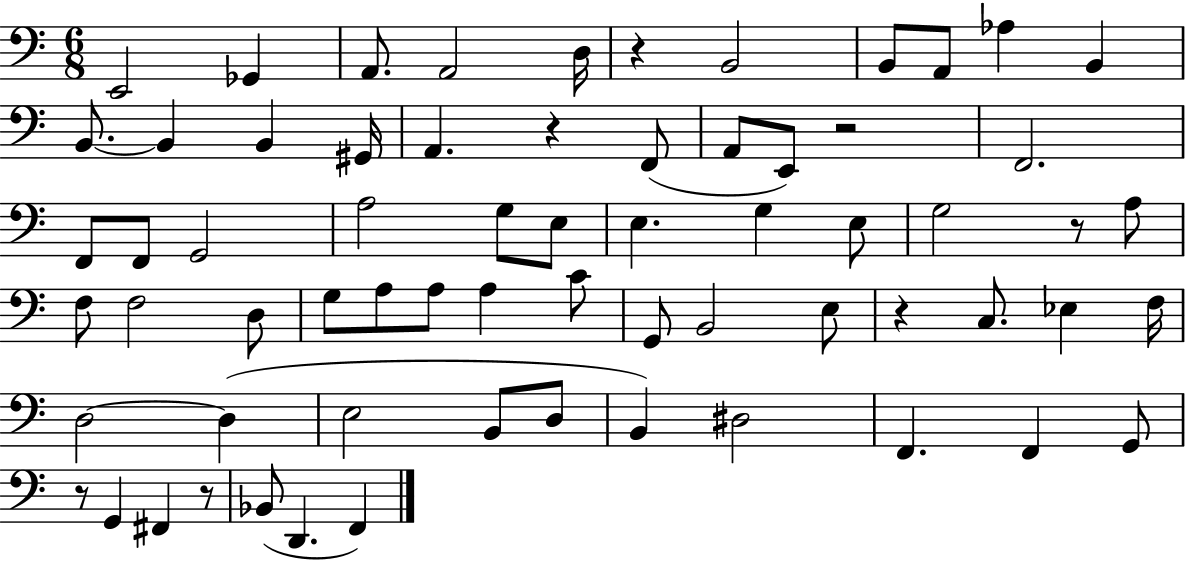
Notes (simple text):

E2/h Gb2/q A2/e. A2/h D3/s R/q B2/h B2/e A2/e Ab3/q B2/q B2/e. B2/q B2/q G#2/s A2/q. R/q F2/e A2/e E2/e R/h F2/h. F2/e F2/e G2/h A3/h G3/e E3/e E3/q. G3/q E3/e G3/h R/e A3/e F3/e F3/h D3/e G3/e A3/e A3/e A3/q C4/e G2/e B2/h E3/e R/q C3/e. Eb3/q F3/s D3/h D3/q E3/h B2/e D3/e B2/q D#3/h F2/q. F2/q G2/e R/e G2/q F#2/q R/e Bb2/e D2/q. F2/q